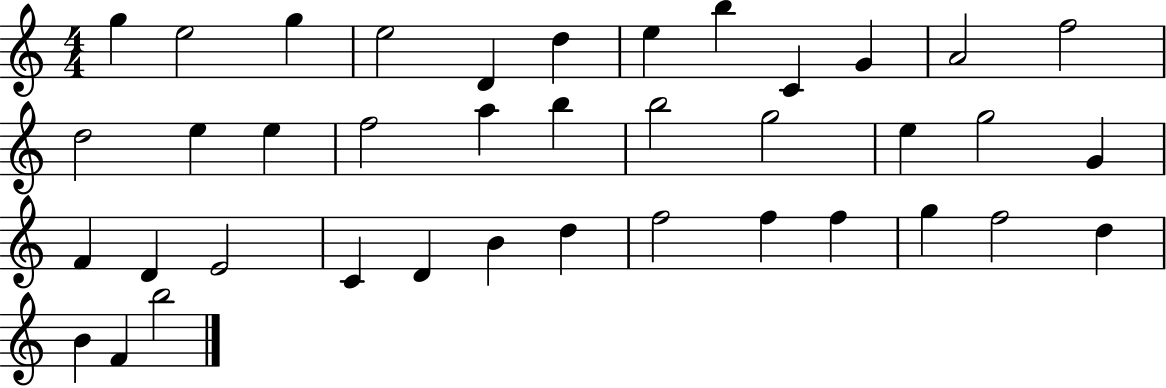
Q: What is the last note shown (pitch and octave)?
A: B5